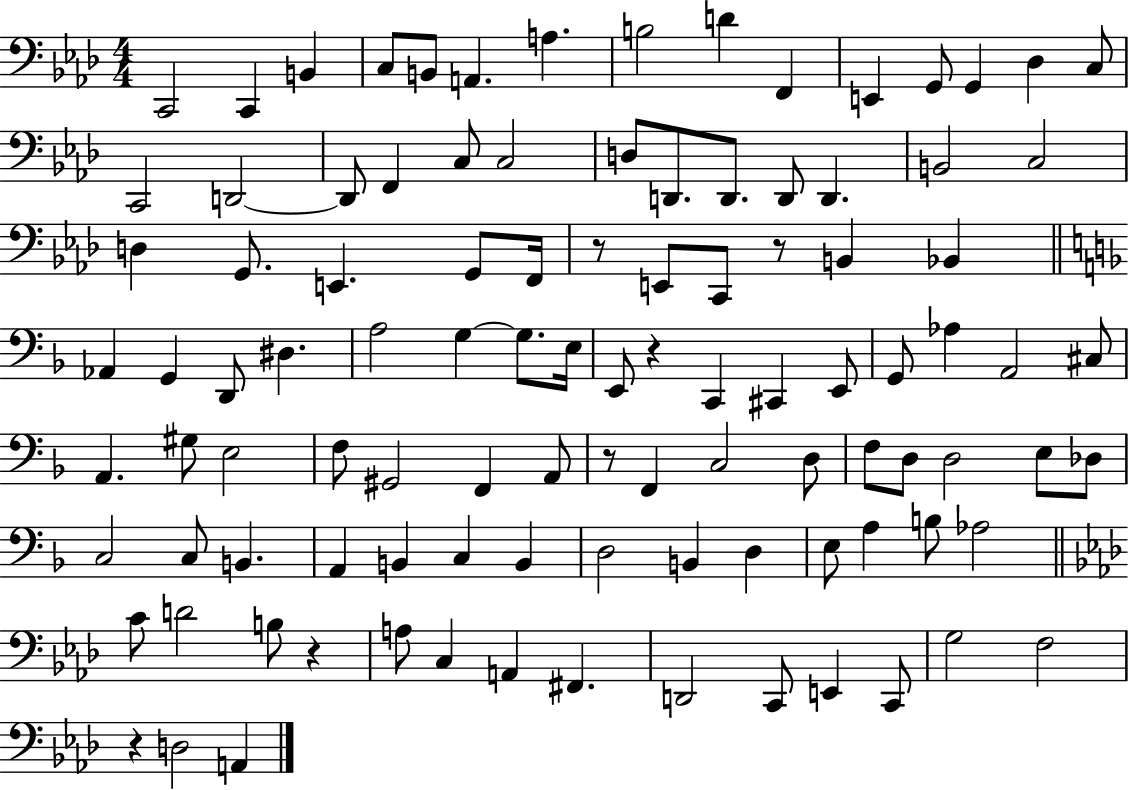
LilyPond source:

{
  \clef bass
  \numericTimeSignature
  \time 4/4
  \key aes \major
  c,2 c,4 b,4 | c8 b,8 a,4. a4. | b2 d'4 f,4 | e,4 g,8 g,4 des4 c8 | \break c,2 d,2~ | d,8 f,4 c8 c2 | d8 d,8. d,8. d,8 d,4. | b,2 c2 | \break d4 g,8. e,4. g,8 f,16 | r8 e,8 c,8 r8 b,4 bes,4 | \bar "||" \break \key d \minor aes,4 g,4 d,8 dis4. | a2 g4~ g8. e16 | e,8 r4 c,4 cis,4 e,8 | g,8 aes4 a,2 cis8 | \break a,4. gis8 e2 | f8 gis,2 f,4 a,8 | r8 f,4 c2 d8 | f8 d8 d2 e8 des8 | \break c2 c8 b,4. | a,4 b,4 c4 b,4 | d2 b,4 d4 | e8 a4 b8 aes2 | \break \bar "||" \break \key aes \major c'8 d'2 b8 r4 | a8 c4 a,4 fis,4. | d,2 c,8 e,4 c,8 | g2 f2 | \break r4 d2 a,4 | \bar "|."
}